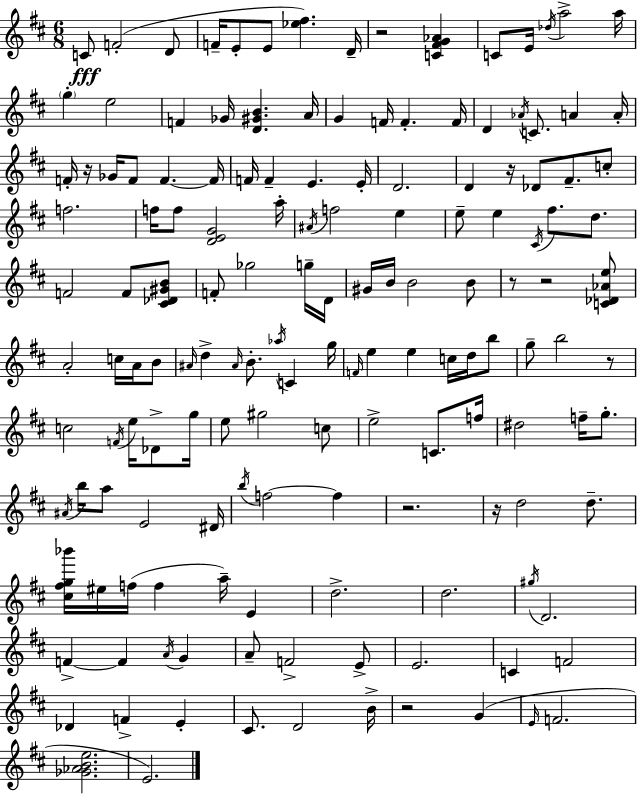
C4/e F4/h D4/e F4/s E4/e E4/e [Eb5,F#5]/q. D4/s R/h [C4,F#4,G4,Ab4]/q C4/e E4/s {Db5/s} A5/h A5/s G5/q E5/h F4/q Gb4/s [D4,G#4,B4]/q. A4/s G4/q F4/s F4/q. F4/s D4/q {Ab4/s} C4/e. A4/q A4/s F4/s R/s Gb4/s F4/e F4/q. F4/s F4/s F4/q E4/q. E4/s D4/h. D4/q R/s Db4/e F#4/e. C5/e F5/h. F5/s F5/e [D4,E4,G4]/h A5/s {A#4/s} F5/h E5/q E5/e E5/q {C#4/s} F#5/e. D5/e. F4/h F4/e [C#4,Db4,G#4,B4]/e F4/e Gb5/h G5/s D4/s G#4/s B4/s B4/h B4/e R/e R/h [C4,Db4,Ab4,E5]/e A4/h C5/s A4/s B4/e {A#4/s} D5/q {A#4/s} B4/e. {Ab5/s} C4/q G5/s {F4/s} E5/q E5/q C5/s D5/s B5/e G5/e B5/h R/e C5/h {F4/s} E5/s Db4/e G5/s E5/e G#5/h C5/e E5/h C4/e. F5/s D#5/h F5/s G5/e. {A#4/s} B5/s A5/e E4/h D#4/s {B5/s} F5/h F5/q R/h. R/s D5/h D5/e. [C#5,F#5,G5,Bb6]/s E#5/s F5/s F5/q A5/s E4/q D5/h. D5/h. {G#5/s} D4/h. F4/q F4/q {A4/s} G4/q A4/e F4/h E4/e E4/h. C4/q F4/h Db4/q F4/q E4/q C#4/e. D4/h B4/s R/h G4/q {E4/s} F4/h. [Gb4,Ab4,B4,E5]/h. E4/h.